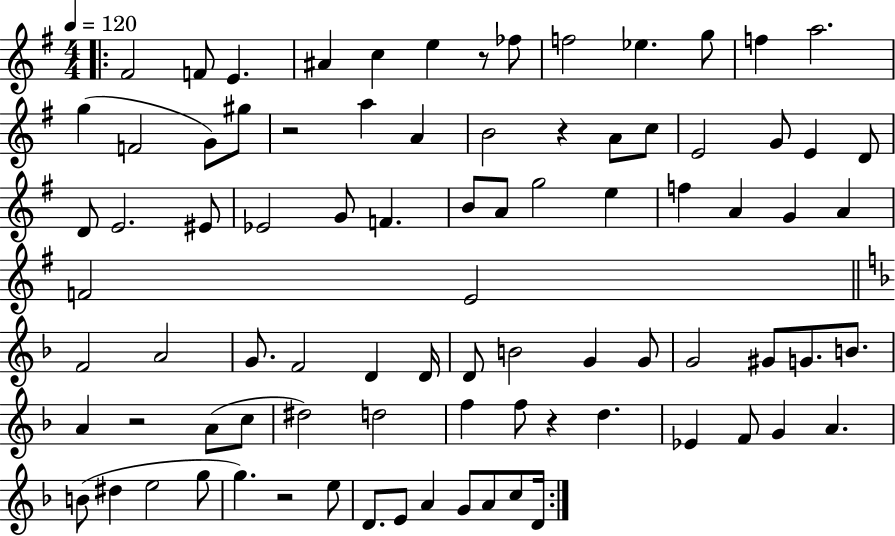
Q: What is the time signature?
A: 4/4